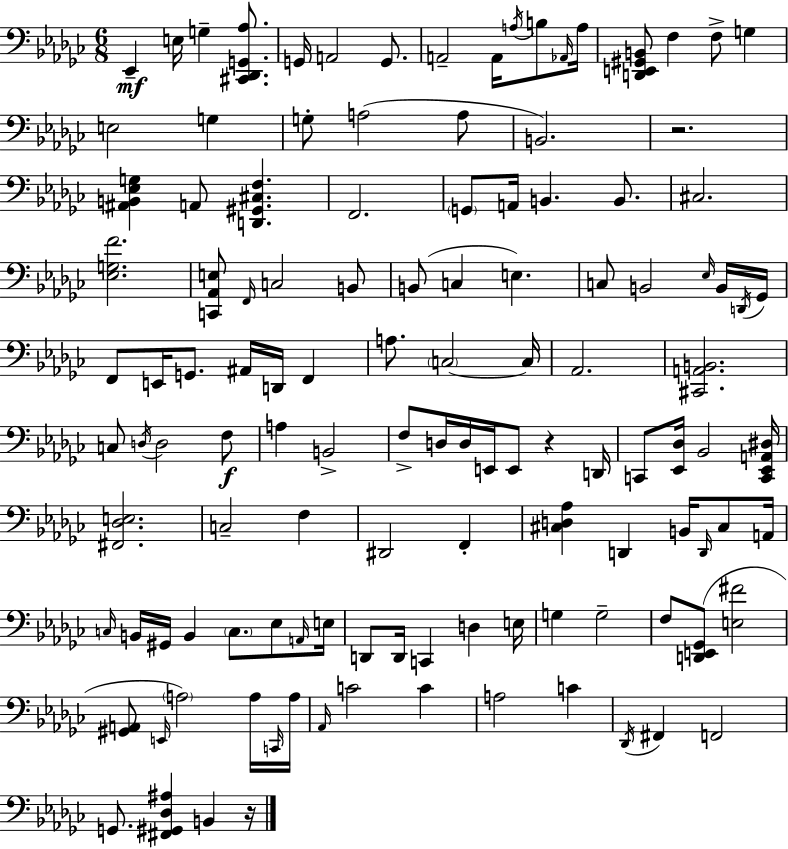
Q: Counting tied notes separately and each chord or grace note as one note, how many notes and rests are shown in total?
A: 122